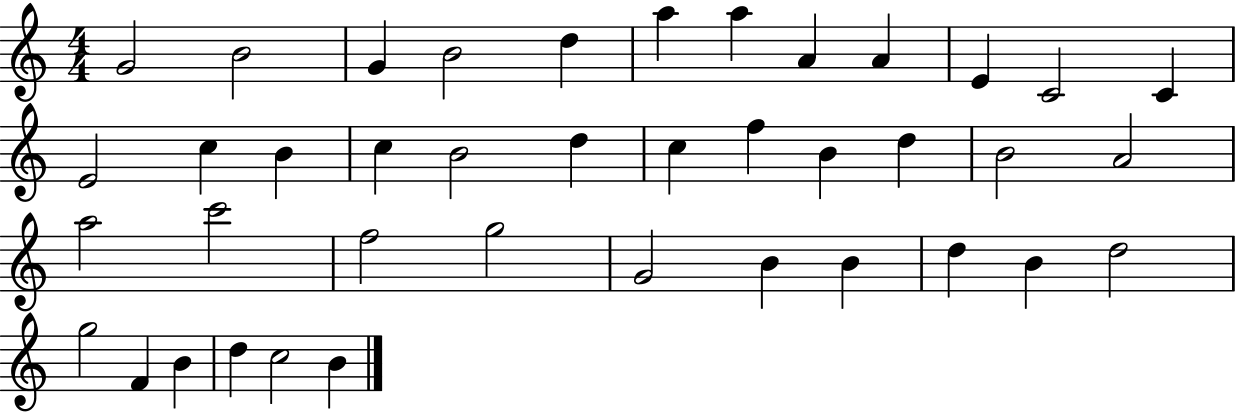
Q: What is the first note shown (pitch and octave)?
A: G4